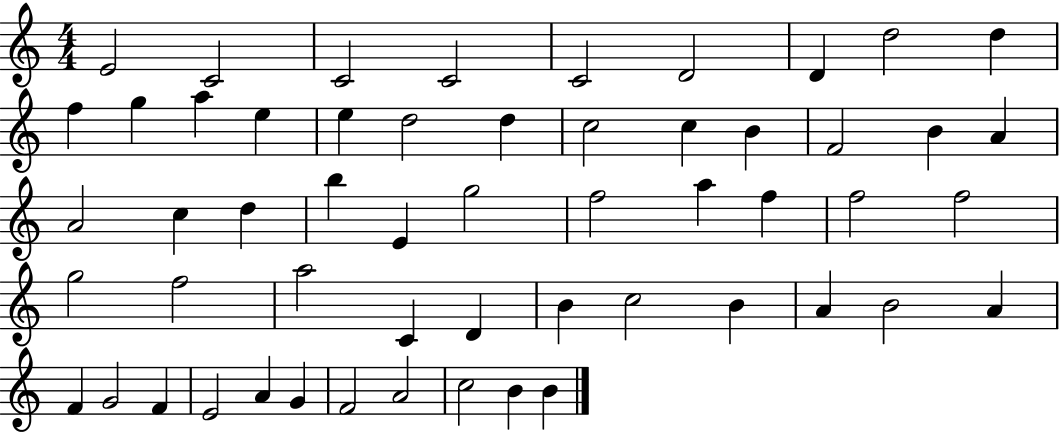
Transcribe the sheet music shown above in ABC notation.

X:1
T:
M:4/4
L:1/8
K:C
E4 C4 | C4 C4 | C4 D4 | D2 d4 d2 |
f2 g2 a2 e2 | e2 d4 d2 | c4 c2 B2 | F4 B2 A2 |
A4 c2 d2 | b2 E2 g4 | f4 a2 f2 | f4 f4 |
g4 f4 | a4 C2 D2 | B2 c4 B2 | A2 B4 A2 |
F2 G4 F2 | E4 A2 G2 | F4 A4 | c4 B2 B2 |]